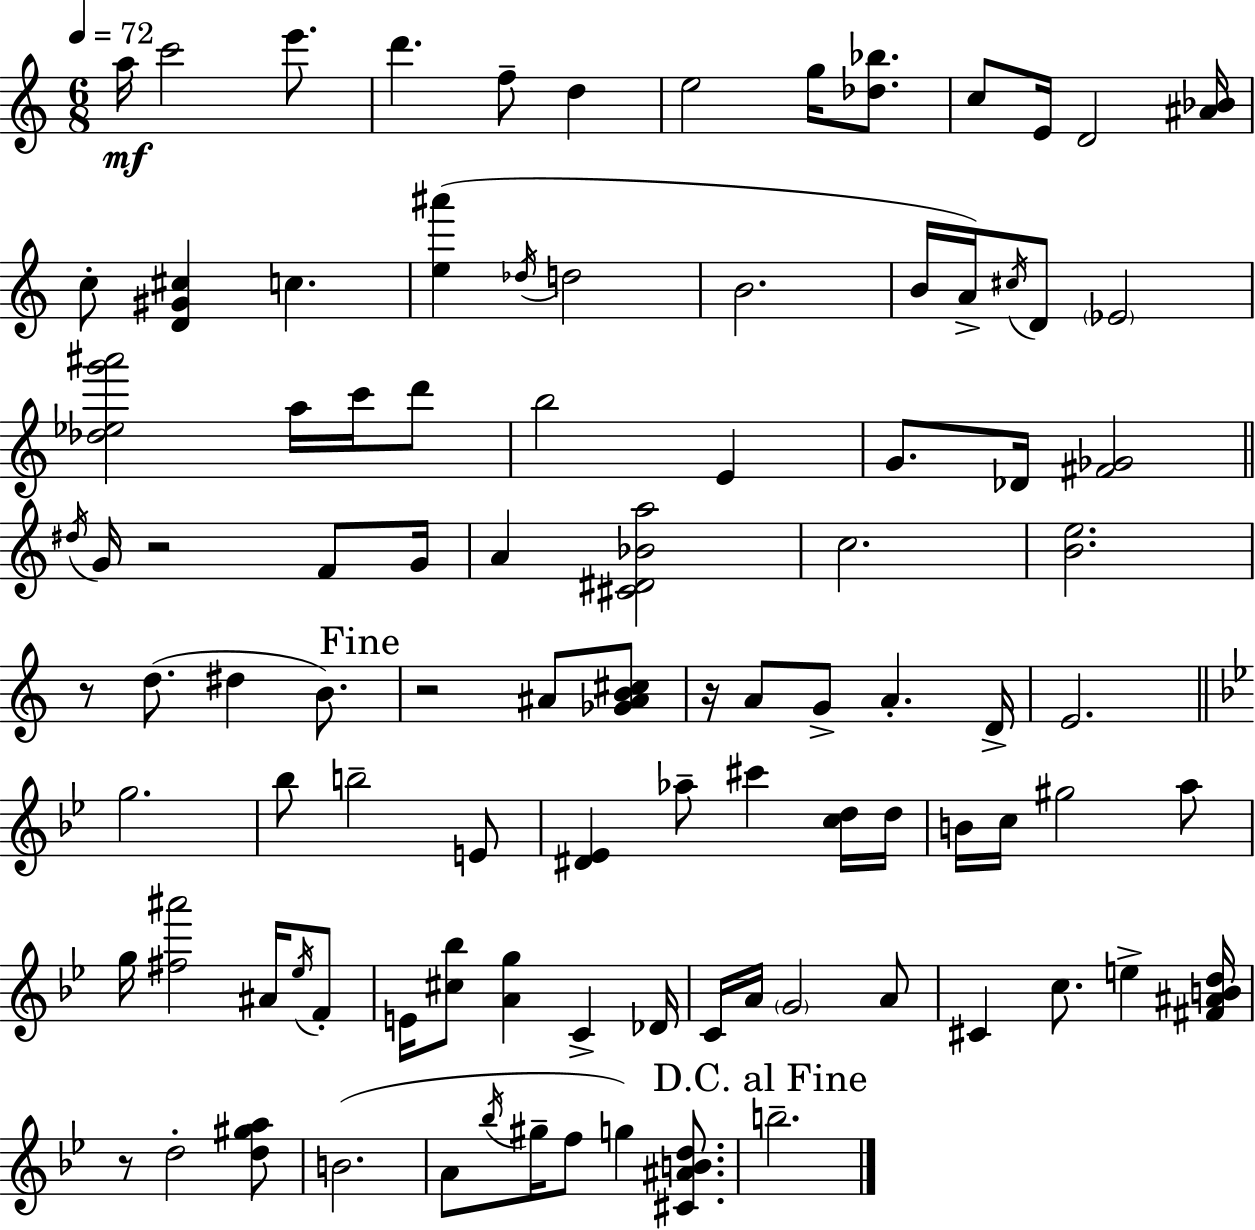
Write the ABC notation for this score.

X:1
T:
M:6/8
L:1/8
Q:1/4=72
K:Am
!mf!a/2 c'4 e'3/2 | d'3 !tenuto!f d2 | e4 g/2 [_d_b]3/2 | c E/2 D4 [^A_B]/2 |
.c [D^G^c]2 =c3 | ([e^a']2 {/_d/2} =d4 | B6 | B/2 !accent!A/2) {/^c/2} D _E4 |
[_d_eg'^a']4 =a/2 c'/2 =d' | b4 E2 | G3/2 _D/2 [^F_G]4 ||
K:C
{/^d/2} G/2 z4 F G/2 | A2 [^C^D_Ba]4 | c6 | [Be]6 |
z (d3/2 ^d2 B3/2) "^Fine"| z4 ^A [_G^AB^c] | z/2 A !accent!G .A3 !accent!D/2 | E6 ||
K:Gm
g6 | b !tenuto!=b4 =E | [^DE]2 !tenuto!_a ^c'2 [=c=d]/2 =d/2 | =B/2 c/2 ^g4 a |
g/2 [^f^a']4 ^A/2 {/e/2} .=F | =E/2 [^cb] [Ag]2 !accent!=C2 _D/2 | C/2 A/2 G4 A | ^C2 =c3/2 !accent!=e2 [^F^A=Bd]/2 |
z .d4 [d^ga] | (=B6 | A {/b/2} !tenuto!^g/2 f =g2) [^C^A=Bd]3/2 | !tenuto!=b6 "^D.C. al Fine"|]